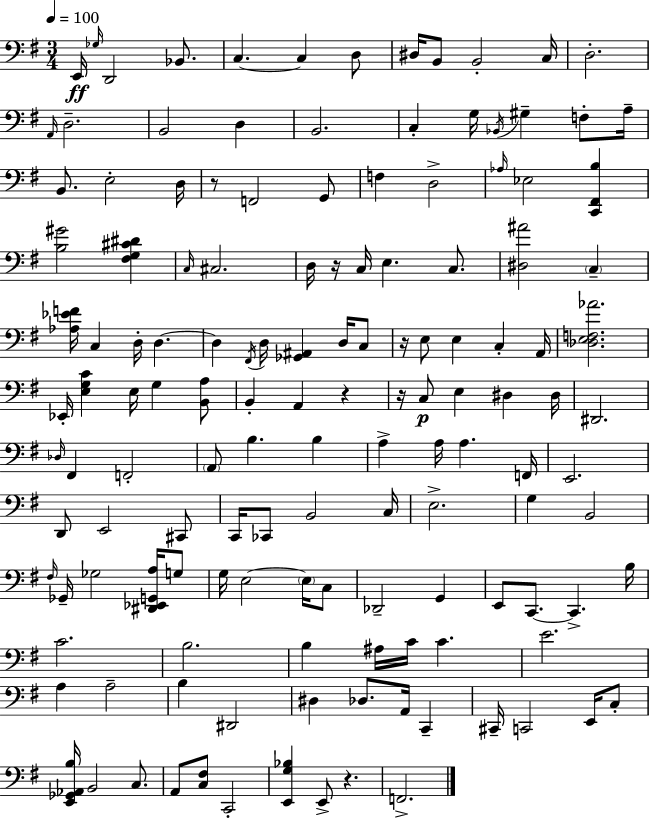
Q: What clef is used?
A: bass